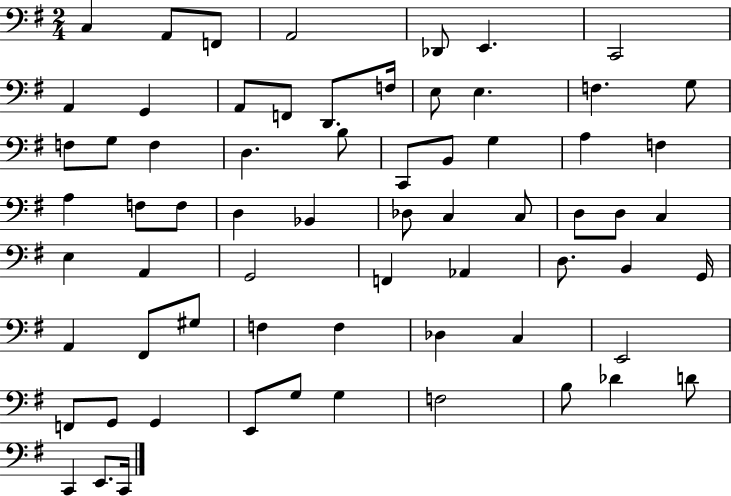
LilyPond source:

{
  \clef bass
  \numericTimeSignature
  \time 2/4
  \key g \major
  c4 a,8 f,8 | a,2 | des,8 e,4. | c,2 | \break a,4 g,4 | a,8 f,8 d,8. f16 | e8 e4. | f4. g8 | \break f8 g8 f4 | d4. b8 | c,8 b,8 g4 | a4 f4 | \break a4 f8 f8 | d4 bes,4 | des8 c4 c8 | d8 d8 c4 | \break e4 a,4 | g,2 | f,4 aes,4 | d8. b,4 g,16 | \break a,4 fis,8 gis8 | f4 f4 | des4 c4 | e,2 | \break f,8 g,8 g,4 | e,8 g8 g4 | f2 | b8 des'4 d'8 | \break c,4 e,8. c,16 | \bar "|."
}